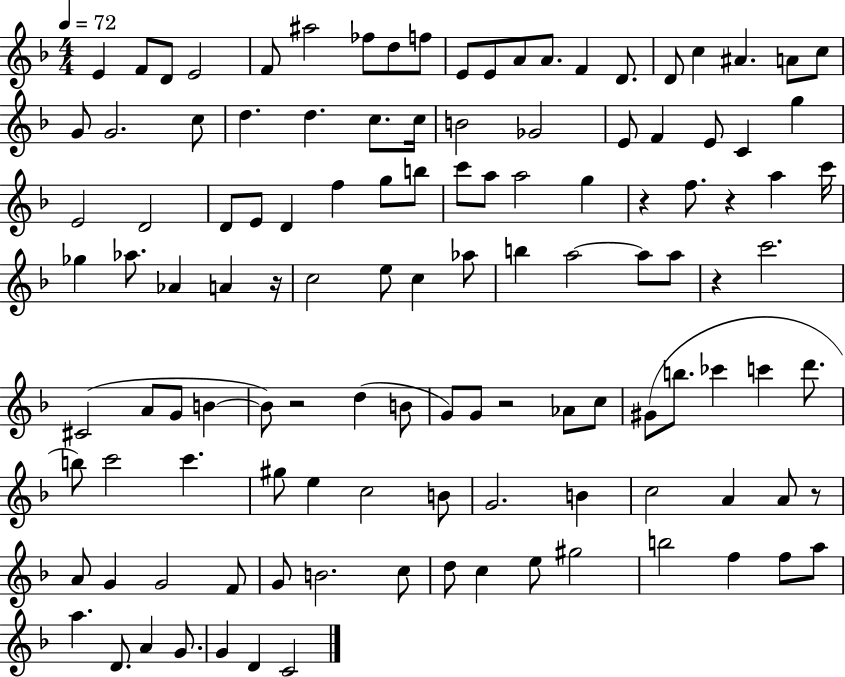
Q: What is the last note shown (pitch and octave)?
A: C4